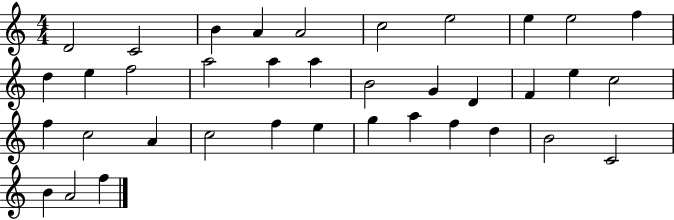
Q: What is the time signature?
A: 4/4